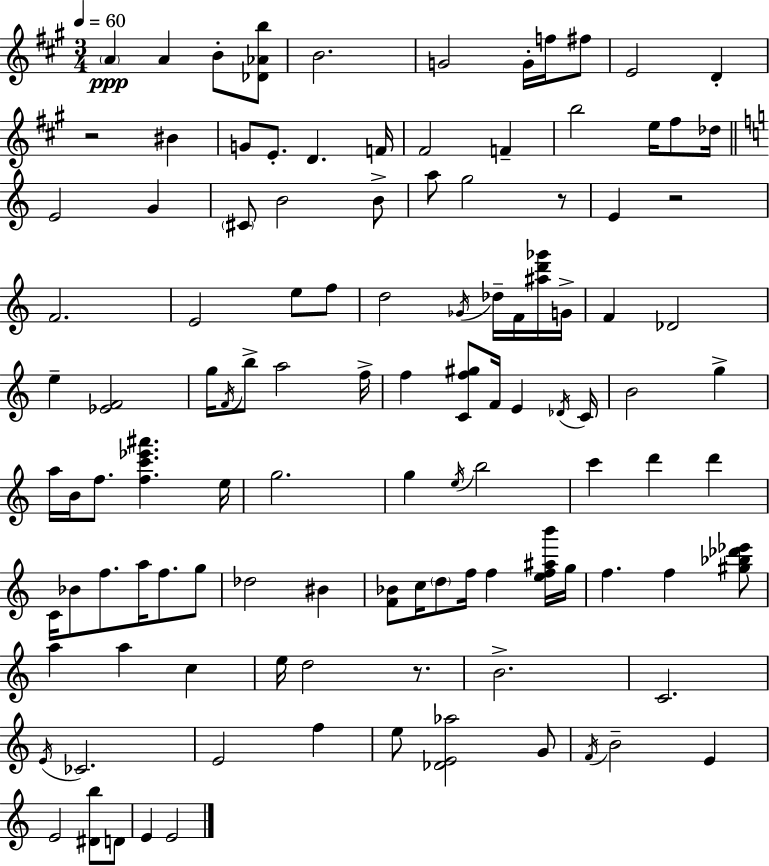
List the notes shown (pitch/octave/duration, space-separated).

A4/q A4/q B4/e [Db4,Ab4,B5]/e B4/h. G4/h G4/s F5/s F#5/e E4/h D4/q R/h B#4/q G4/e E4/e. D4/q. F4/s F#4/h F4/q B5/h E5/s F#5/e Db5/s E4/h G4/q C#4/e B4/h B4/e A5/e G5/h R/e E4/q R/h F4/h. E4/h E5/e F5/e D5/h {Gb4/s} Db5/s F4/s [A#5,D6,Gb6]/s G4/s F4/q Db4/h E5/q [Eb4,F4]/h G5/s {F4/s} B5/e A5/h F5/s F5/q [C4,F5,G#5]/e F4/s E4/q {Db4/s} C4/s B4/h G5/q A5/s B4/s F5/e. [F5,C6,Eb6,A#6]/q. E5/s G5/h. G5/q {E5/s} B5/h C6/q D6/q D6/q C4/s Bb4/e F5/e. A5/s F5/e. G5/e Db5/h B#4/q [F4,Bb4]/e C5/s D5/e F5/s F5/q [E5,F5,A#5,B6]/s G5/s F5/q. F5/q [G#5,Bb5,Db6,Eb6]/e A5/q A5/q C5/q E5/s D5/h R/e. B4/h. C4/h. {E4/s} Cb4/h. E4/h F5/q E5/e [Db4,E4,Ab5]/h G4/e {F4/s} B4/h E4/q E4/h [D#4,B5]/e D4/e E4/q E4/h